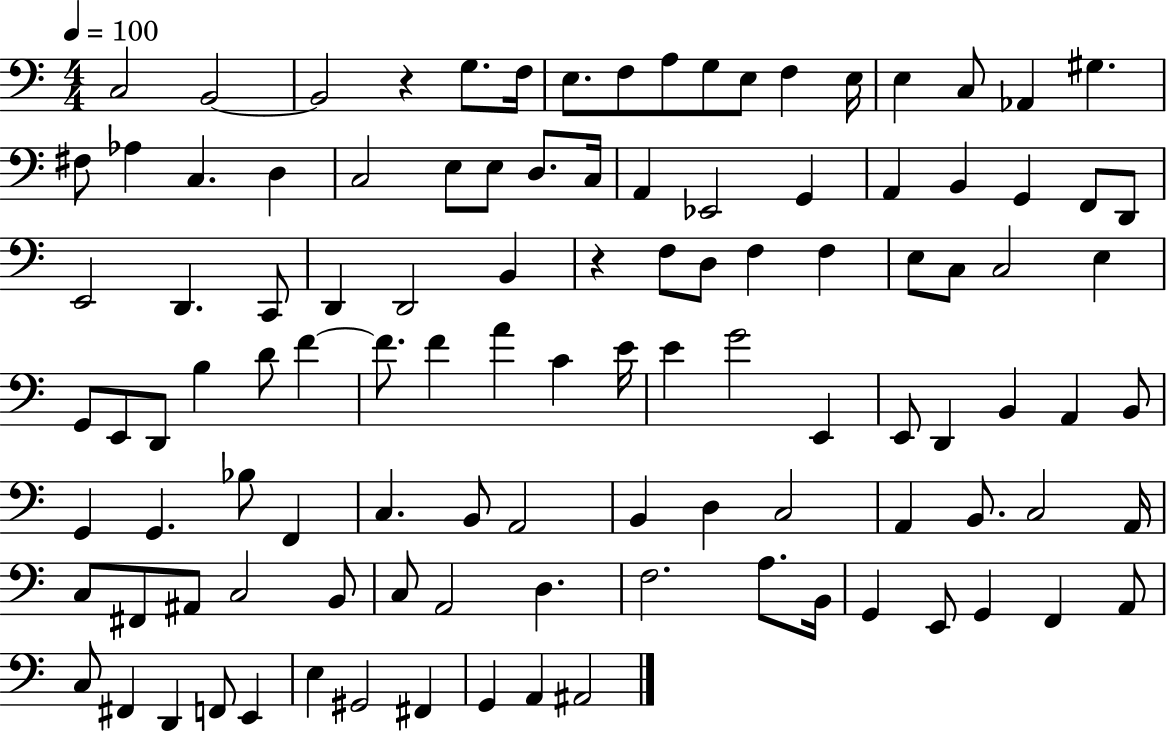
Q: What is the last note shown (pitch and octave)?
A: A#2